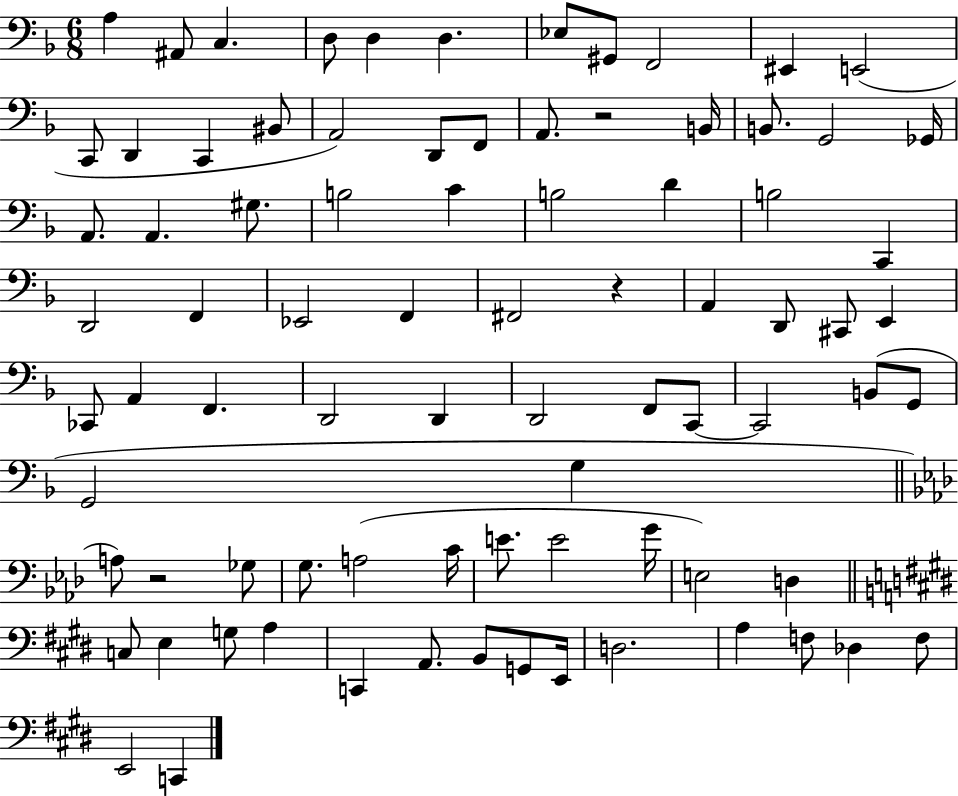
X:1
T:
M:6/8
L:1/8
K:F clef=bass
A,2 ^A,, C,3 | D, D,2 D,3 | _E, ^G,, F,,4 | ^E,,2 (=E,,4 |
C,, D,,2 C,,2 ^B,, | A,,4) D,, F,, | A,,3/2 z4 =B,,/2 | =B,,3/2 G,,4 _G,,/2 |
A,,3/2 A,,3 ^G,3/2 | =B,4 C2 | =B,4 D2 | =B,4 C,,2 |
D,,4 F,,2 | _E,,4 F,,2 | ^F,,4 z2 | A,,2 D,, ^C,, E,,2 |
_C,, A,,2 F,,3 | D,,4 D,,2 | D,,4 F,, C,,- | C,,4 (=B,, G,, |
G,,4 G,2 ||
K:Ab clef=bass
=A,) z4 _G, | G,3/2 (=A,4 C/2 | =E3/2 =E4 G/2 | =E,4) =D,2 ||
K:E clef=bass
=C, E,2 =G, A,2 | =C,,2 A,,3/2 B,, =G,, E,,/2 | =D,6 | A,2 =F, _D,2 =F, |
E,,4 =C,,2 |]